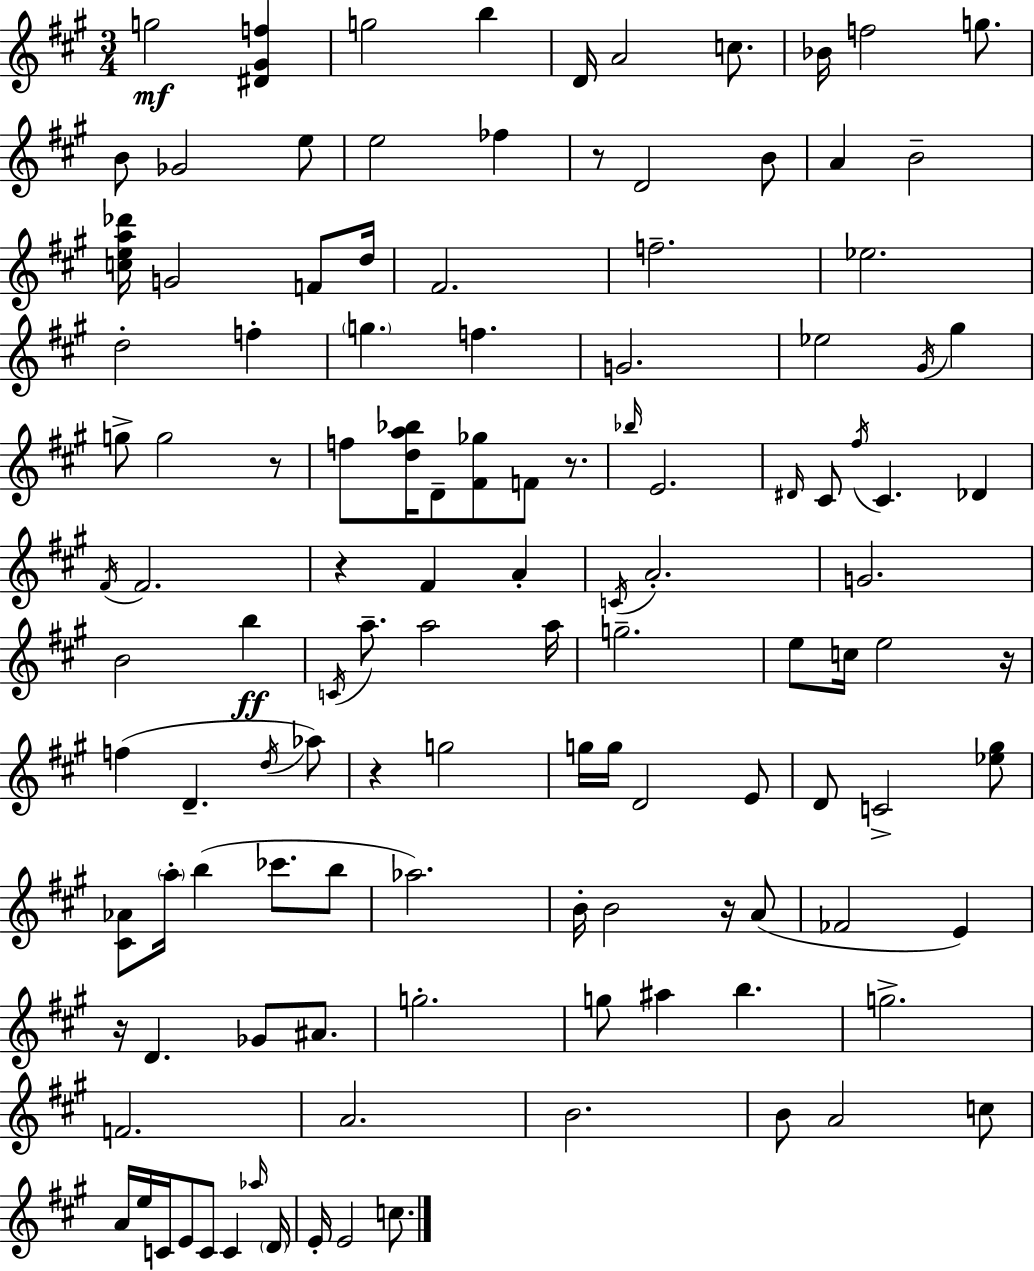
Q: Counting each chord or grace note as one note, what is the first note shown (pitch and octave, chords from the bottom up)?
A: G5